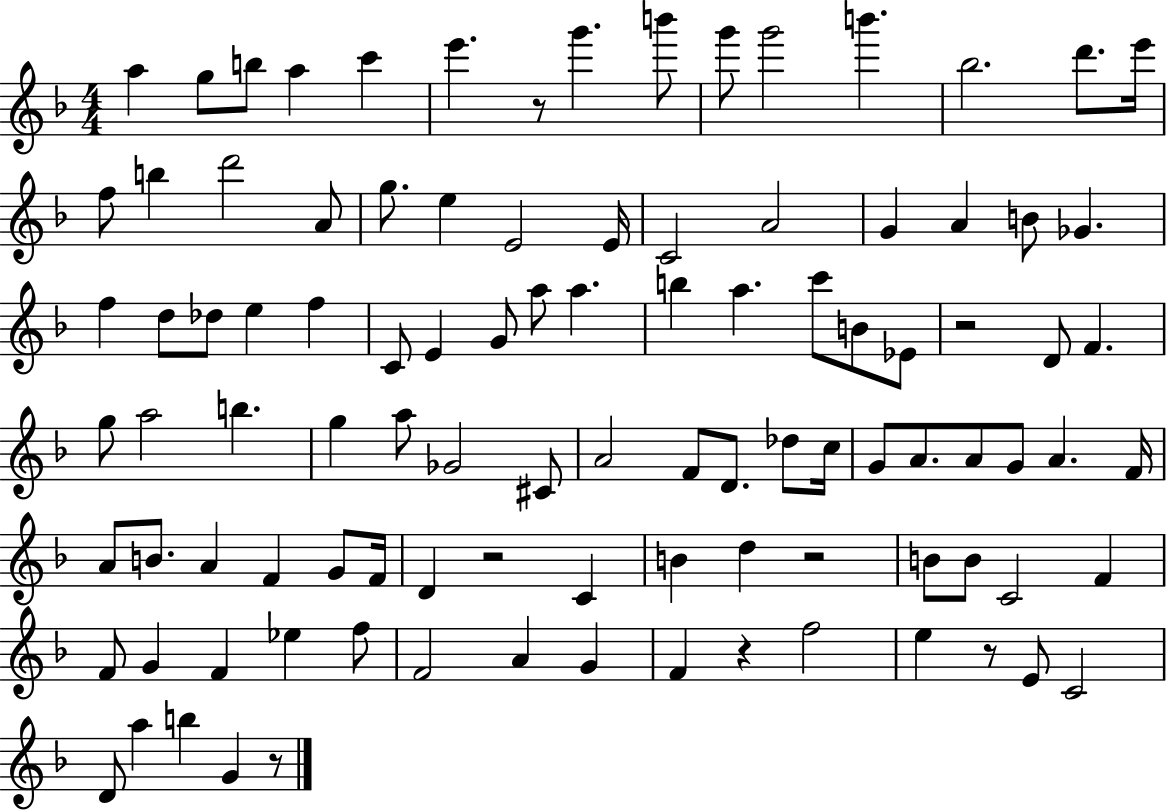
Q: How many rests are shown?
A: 7